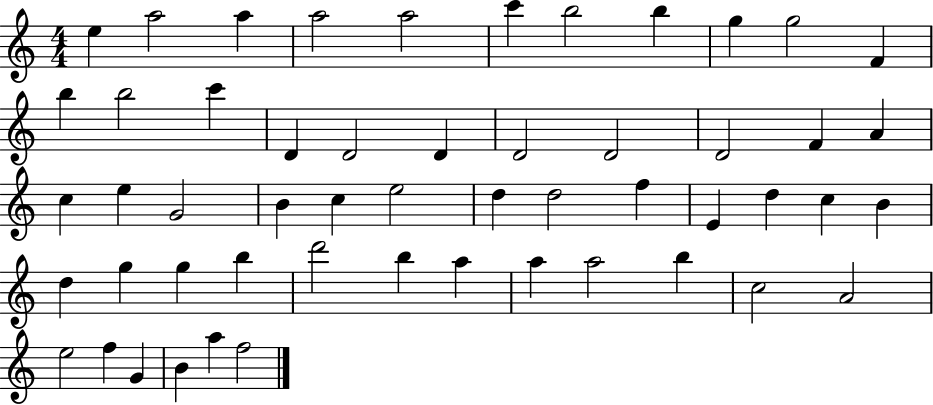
E5/q A5/h A5/q A5/h A5/h C6/q B5/h B5/q G5/q G5/h F4/q B5/q B5/h C6/q D4/q D4/h D4/q D4/h D4/h D4/h F4/q A4/q C5/q E5/q G4/h B4/q C5/q E5/h D5/q D5/h F5/q E4/q D5/q C5/q B4/q D5/q G5/q G5/q B5/q D6/h B5/q A5/q A5/q A5/h B5/q C5/h A4/h E5/h F5/q G4/q B4/q A5/q F5/h